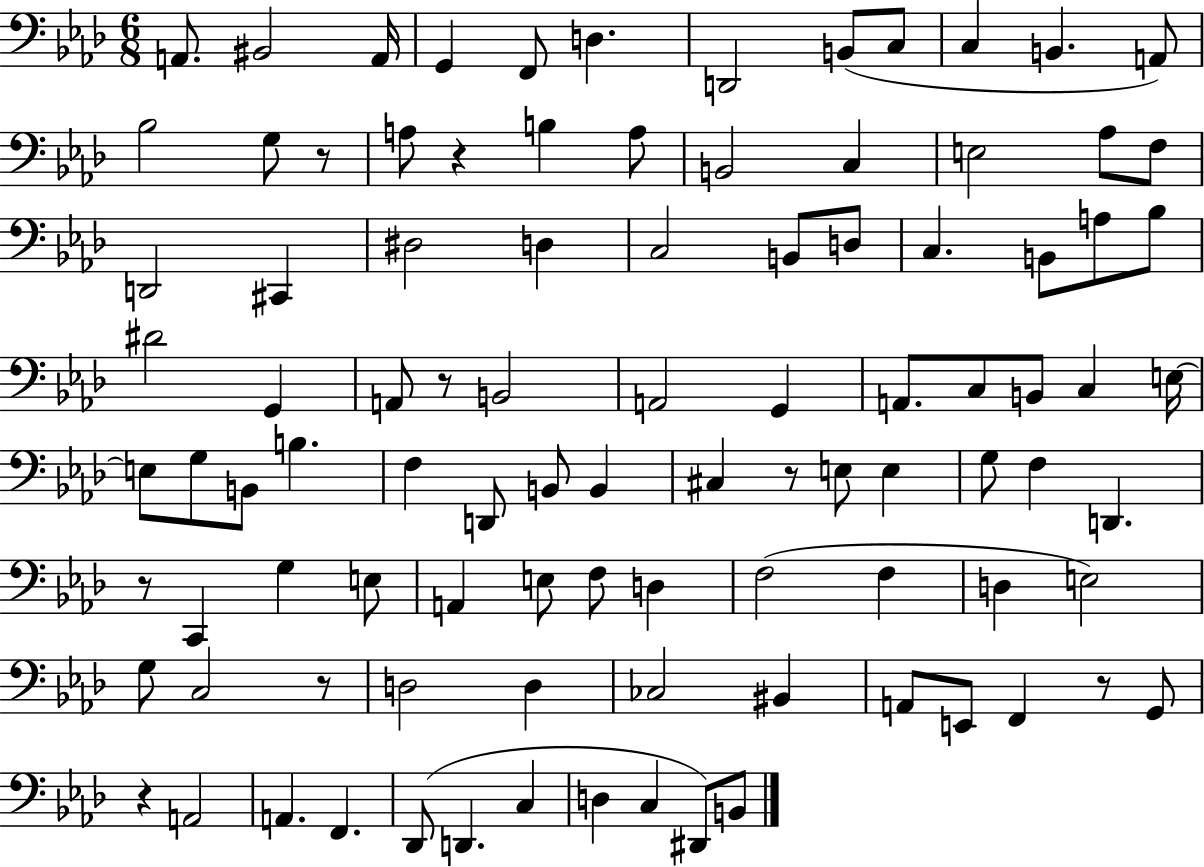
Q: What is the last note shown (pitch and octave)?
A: B2